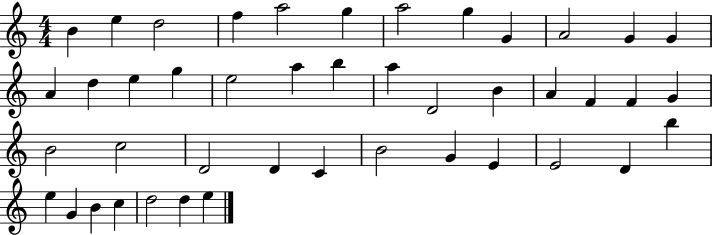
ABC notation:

X:1
T:
M:4/4
L:1/8
K:C
B2 e2 d4 | f2 a4 g2 | a4 g2 G2 | A4 G2 G2 |
A2 d2 e2 g2 | e4 a2 b2 | a2 D4 B2 | A2 F2 F2 G2 |
B4 c4 | D4 D2 C2 | B4 G2 E2 | E4 D2 b2 |
e2 G2 B2 c2 | d4 d2 e2 |]